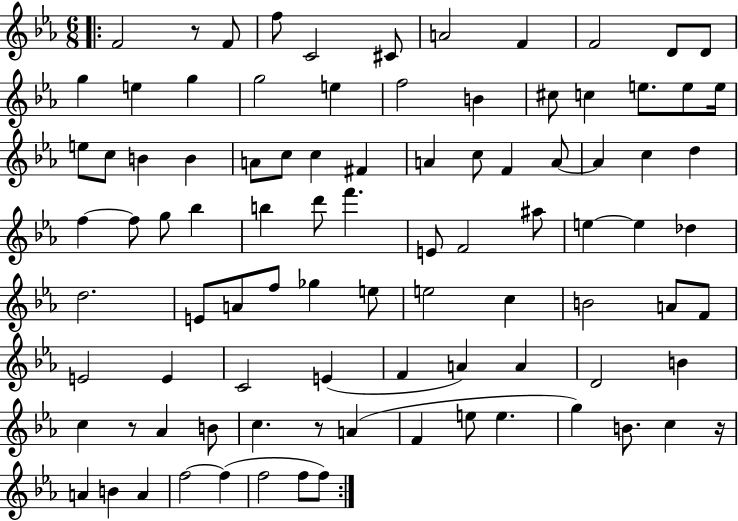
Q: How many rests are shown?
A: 4